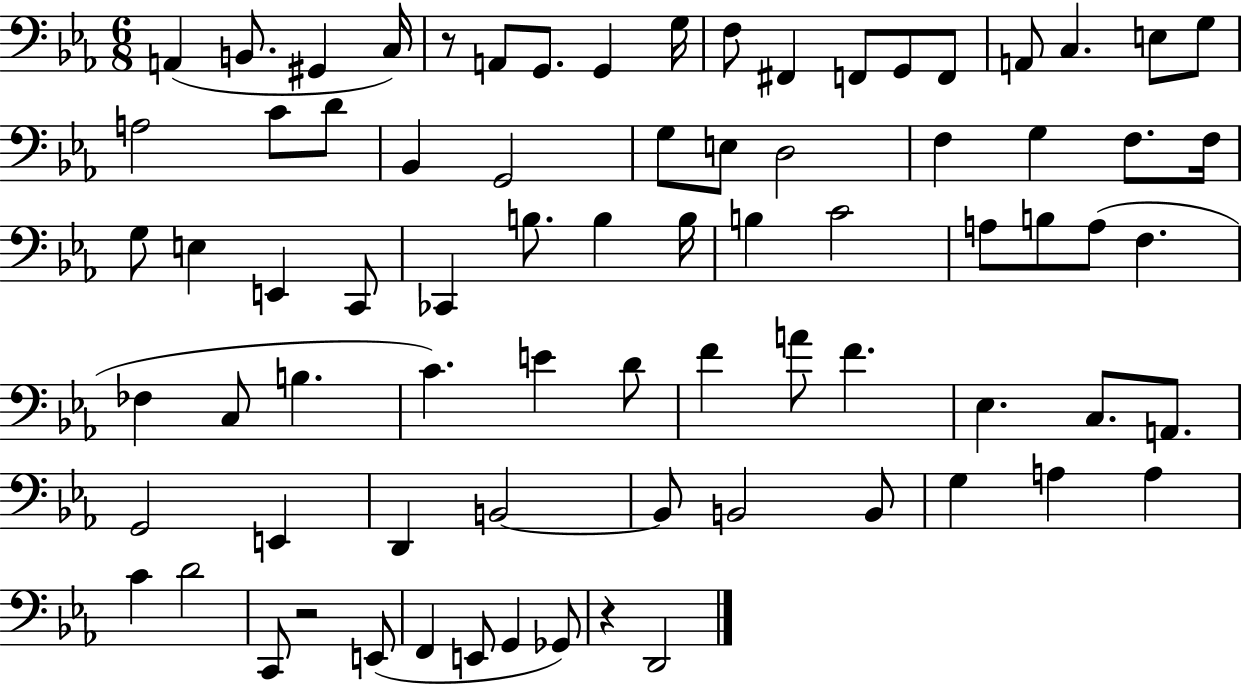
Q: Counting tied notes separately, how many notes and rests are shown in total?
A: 77